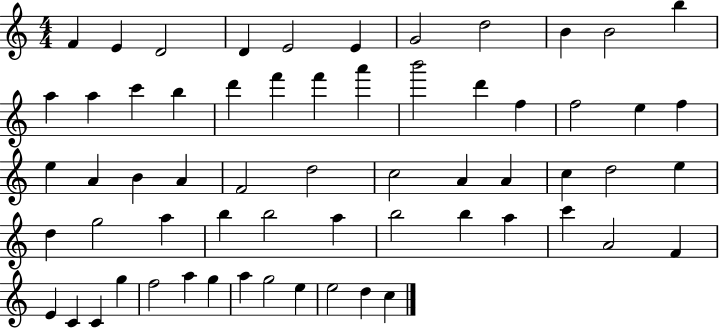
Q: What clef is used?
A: treble